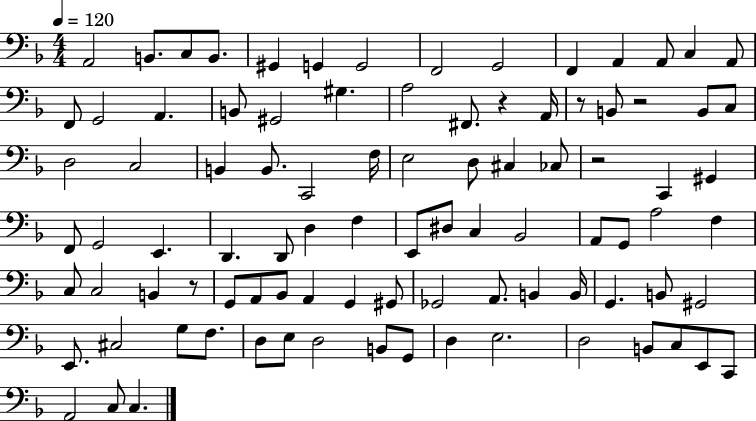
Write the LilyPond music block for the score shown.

{
  \clef bass
  \numericTimeSignature
  \time 4/4
  \key f \major
  \tempo 4 = 120
  a,2 b,8. c8 b,8. | gis,4 g,4 g,2 | f,2 g,2 | f,4 a,4 a,8 c4 a,8 | \break f,8 g,2 a,4. | b,8 gis,2 gis4. | a2 fis,8. r4 a,16 | r8 b,8 r2 b,8 c8 | \break d2 c2 | b,4 b,8. c,2 f16 | e2 d8 cis4 ces8 | r2 c,4 gis,4 | \break f,8 g,2 e,4. | d,4. d,8 d4 f4 | e,8 dis8 c4 bes,2 | a,8 g,8 a2 f4 | \break c8 c2 b,4 r8 | g,8 a,8 bes,8 a,4 g,4 gis,8 | ges,2 a,8. b,4 b,16 | g,4. b,8 gis,2 | \break e,8. cis2 g8 f8. | d8 e8 d2 b,8 g,8 | d4 e2. | d2 b,8 c8 e,8 c,8 | \break a,2 c8 c4. | \bar "|."
}